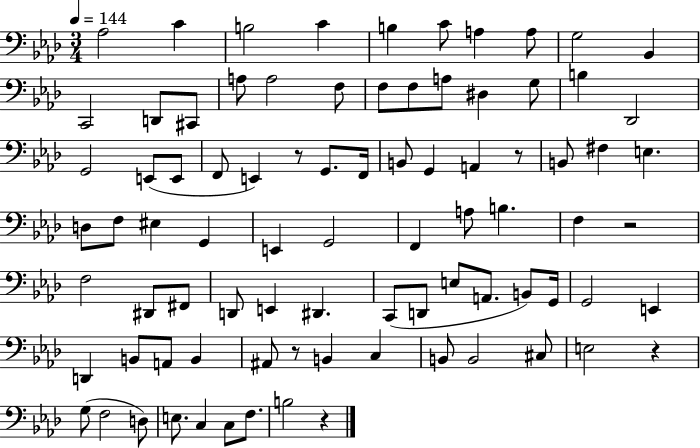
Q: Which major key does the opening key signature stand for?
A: Ab major